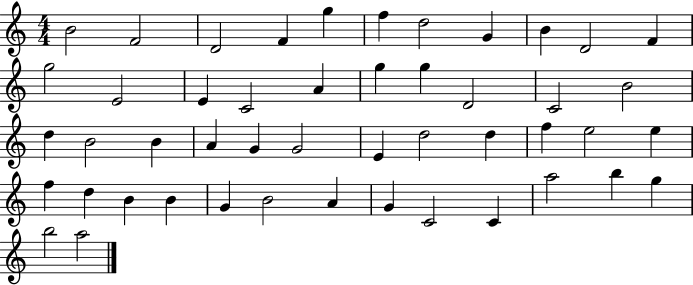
X:1
T:
M:4/4
L:1/8
K:C
B4 F4 | D4 F2 g2 | f2 d4 G2 | B2 D4 F2 |
g4 E4 | E2 C4 A2 | g2 g2 D4 | C4 B4 |
d2 B4 B2 | A2 G2 G4 | E2 d4 d2 | f2 e4 e2 |
f2 d2 B2 B2 | G2 B4 A2 | G2 C4 C2 | a4 b2 g2 |
b4 a4 |]